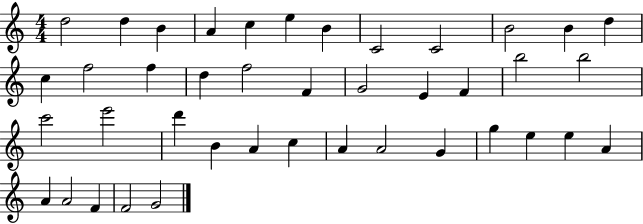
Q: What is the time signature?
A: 4/4